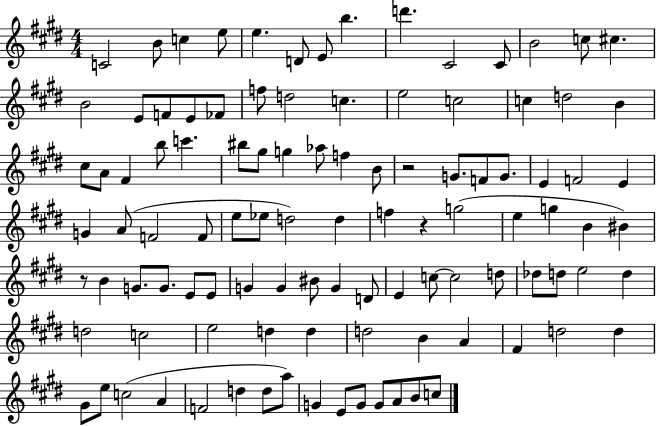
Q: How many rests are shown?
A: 3